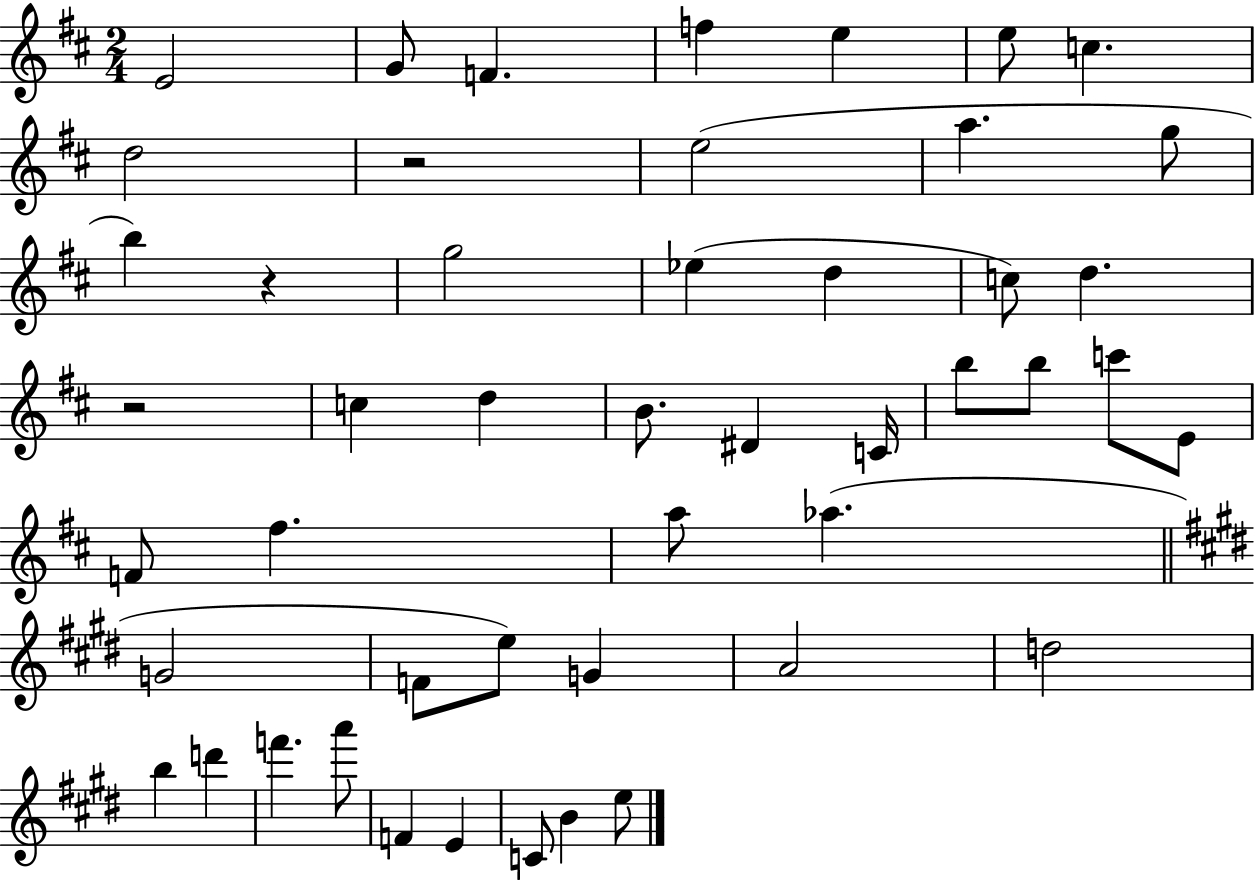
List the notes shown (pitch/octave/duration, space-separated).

E4/h G4/e F4/q. F5/q E5/q E5/e C5/q. D5/h R/h E5/h A5/q. G5/e B5/q R/q G5/h Eb5/q D5/q C5/e D5/q. R/h C5/q D5/q B4/e. D#4/q C4/s B5/e B5/e C6/e E4/e F4/e F#5/q. A5/e Ab5/q. G4/h F4/e E5/e G4/q A4/h D5/h B5/q D6/q F6/q. A6/e F4/q E4/q C4/e B4/q E5/e